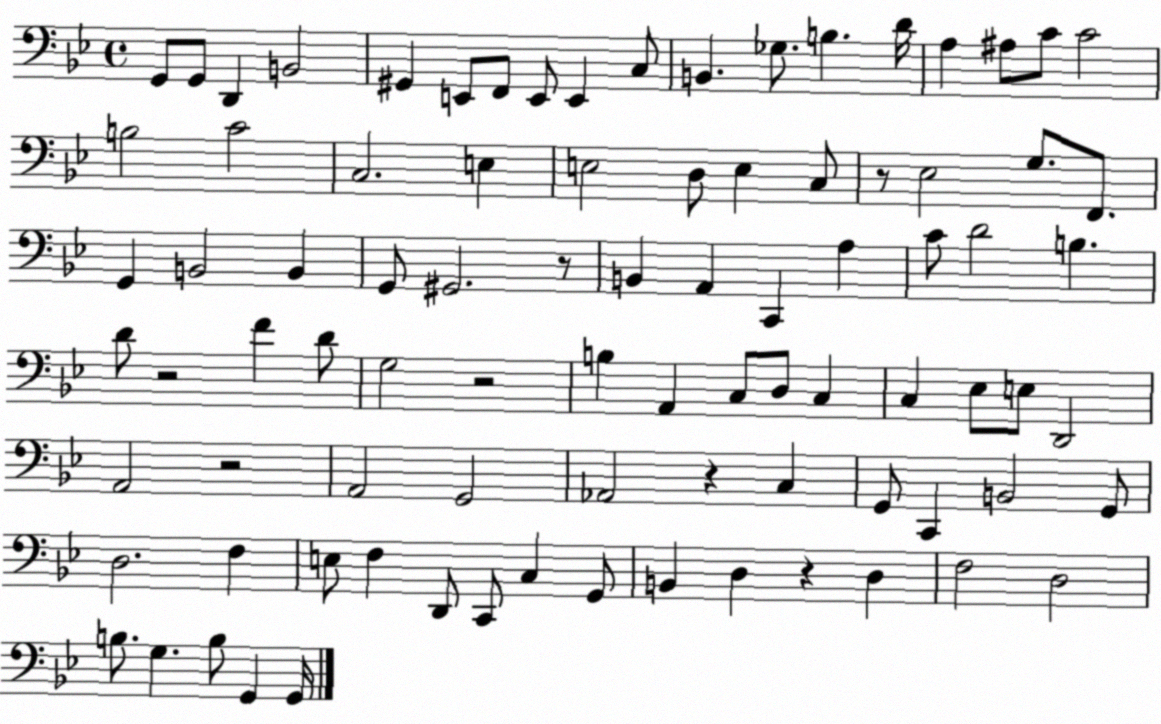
X:1
T:
M:C
L:1/8
K:Bb clef=bass
G,, G,, D,,2 =B,,4 | ^G,,2 =E,, F,, =E,, =E,,2 C, | =B,,3 _G,3/2 =B,3 D/2 | A,2 ^A, C C4 |
=B,4 C4 | C,6 =E,2 | =E,4 D, =E,2 C, | z E,4 G,3/2 F,,3/2 |
G,,2 =B,,4 =B,,2 | G,, ^G,,6 z | =B,,2 A,,2 C,,2 A,2 | C D4 =B,3 |
D z4 F2 D | G,4 z4 | =B,2 A,,2 C, D, C,2 | C,2 E, =E, D,,4 |
A,,4 z4 | A,,4 G,,4 | _A,,4 z2 C,2 | G,, C,,2 =B,,4 G,, |
D,6 F,2 | =E, F,2 D,, C,, C,2 G,, | =B,,2 D,2 z2 D,2 | F,4 D,4 |
=B,3/2 G,3 =B, G,,2 G,,/2 |]